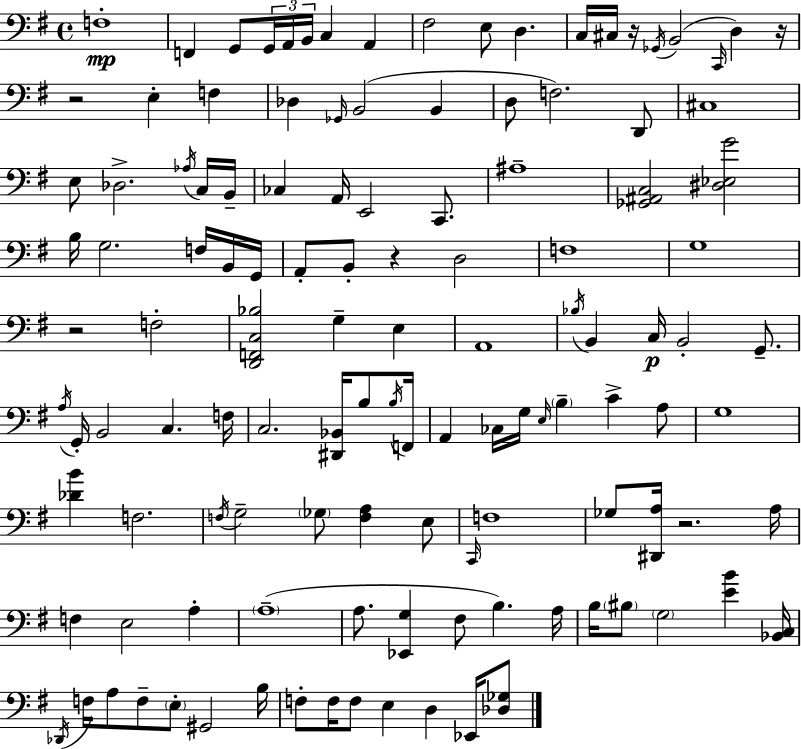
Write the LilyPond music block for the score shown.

{
  \clef bass
  \time 4/4
  \defaultTimeSignature
  \key g \major
  f1-.\mp | f,4 g,8 \tuplet 3/2 { g,16 a,16 b,16 } c4 a,4 | fis2 e8 d4. | c16 cis16 r16 \acciaccatura { ges,16 }( b,2 \grace { c,16 } d4) r16 | \break r2 e4-. f4 | des4 \grace { ges,16 }( b,2 b,4 | d8 f2.) d,8 | cis1 | \break e8 des2.-> \acciaccatura { aes16 } c16 b,16-- | ces4 a,16 e,2 c,8. | ais1-- | <ges, ais, c>2 <dis ees g'>2 | \break b16 g2. f16 b,16 g,16 | a,8-. b,8-. r4 d2 | f1 | g1 | \break r2 f2-. | <d, f, c bes>2 g4-- e4 | a,1 | \acciaccatura { bes16 } b,4 c16\p b,2-. g,8.-- | \break \acciaccatura { a16 } g,16-. b,2 c4. f16 | c2. <dis, bes,>16 b8 \acciaccatura { b16 } f,16 | a,4 ces16 g16 \grace { e16 } \parenthesize b4-- c'4-> a8 | g1 | \break <des' b'>4 f2. | \acciaccatura { f16 } g2-- \parenthesize ges8 <f a>4 e8 | \grace { c,16 } f1 | ges8 <dis, a>16 r2. a16 | \break f4 e2 a4-. | \parenthesize a1--( | a8. <ees, g>4 fis8 b4.) a16 | b16 \parenthesize bis8 \parenthesize g2 <e' b'>4 <bes, c>16 | \break \acciaccatura { des,16 } f16 a8 f8-- \parenthesize e8-. gis,2 b16 | f8-. f16 f8 e4 d4 ees,16 <des ges>8 | \bar "|."
}